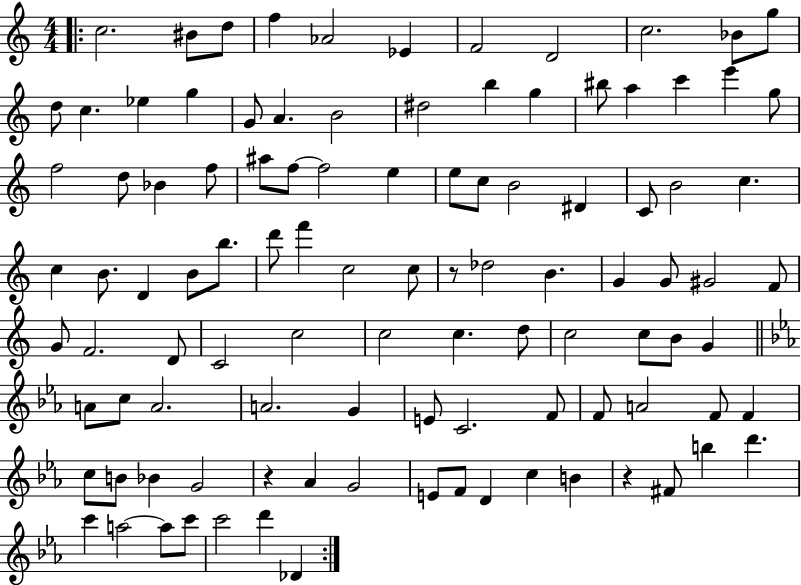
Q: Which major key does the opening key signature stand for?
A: C major